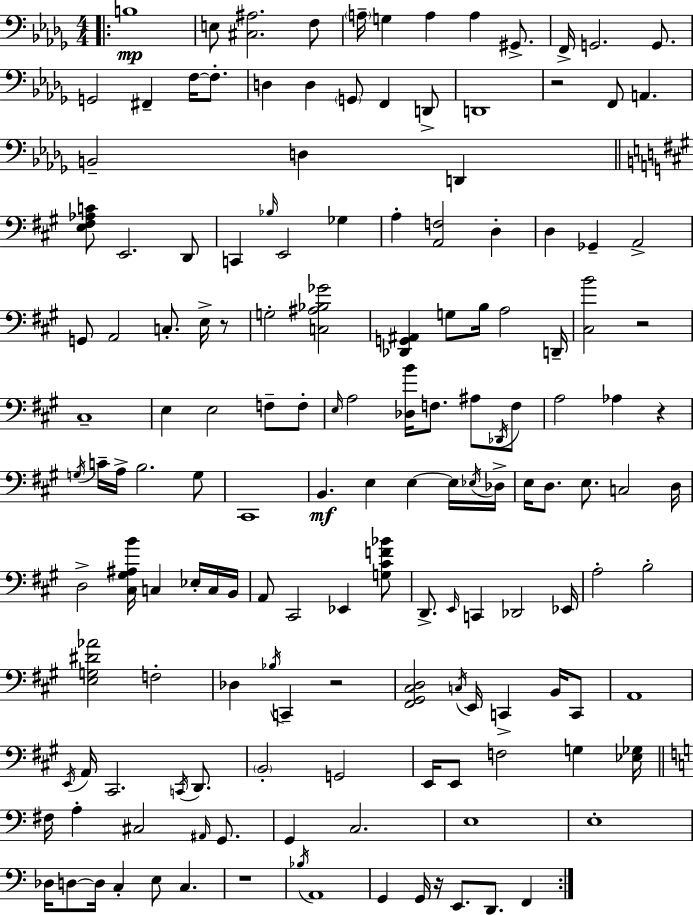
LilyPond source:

{
  \clef bass
  \numericTimeSignature
  \time 4/4
  \key bes \minor
  \repeat volta 2 { \bar ".|:" b1\mp | e8 <cis ais>2. f8 | \parenthesize a16-- g4 a4 a4 gis,8.-> | f,16-> g,2. g,8. | \break g,2 fis,4-- f16~ f8.-. | d4 d4 \parenthesize g,8 f,4 d,8-> | d,1 | r2 f,8 a,4. | \break b,2-- d4 d,4 | \bar "||" \break \key a \major <e fis aes c'>8 e,2. d,8 | c,4 \grace { bes16 } e,2 ges4 | a4-. <a, f>2 d4-. | d4 ges,4-- a,2-> | \break g,8 a,2 c8.-. e16-> r8 | g2-. <c ais bes ges'>2 | <des, g, ais,>4 g8 b16 a2 d,16-- | <cis b'>2 r2 | \break cis1-- | e4 e2 f8-- f8-. | \grace { e16 } a2 <des b'>16 f8. ais8 \acciaccatura { des,16 } f8 | a2 aes4 r4 | \break \acciaccatura { g16 } c'16-- a16-> b2. g8 | cis,1 | b,4.\mf e4 e4~ e16 \acciaccatura { ees16 } des16-> | e16 d8. e8. c2 d16 | \break d2-> <cis gis ais b'>16 c4 ees16-. c16 b,16 | a,8 cis,2 ees,4 <g cis' f' bes'>8 | d,8.-> \grace { e,16 } c,4 des,2 ees,16 | a2-. b2-. | \break <e g dis' aes'>2 f2-. | des4 \acciaccatura { bes16 } c,4-- r2 | <fis, gis, cis d>2 \acciaccatura { c16 } e,16 c,4-> b,16 c,8 | a,1 | \break \acciaccatura { e,16 } a,16 cis,2. \acciaccatura { c,16 } d,8. | \parenthesize b,2-. g,2 | e,16 e,8 f2 g4 <ees ges>16 | \bar "||" \break \key c \major fis16 a4-. cis2 \grace { ais,16 } g,8. | g,4 c2. | e1 | e1-. | \break des16 d8~ d16 c4-. e8 c4. | r1 | \acciaccatura { bes16 } a,1 | g,4 g,16 r16 e,8. d,8. f,4 | \break }
}